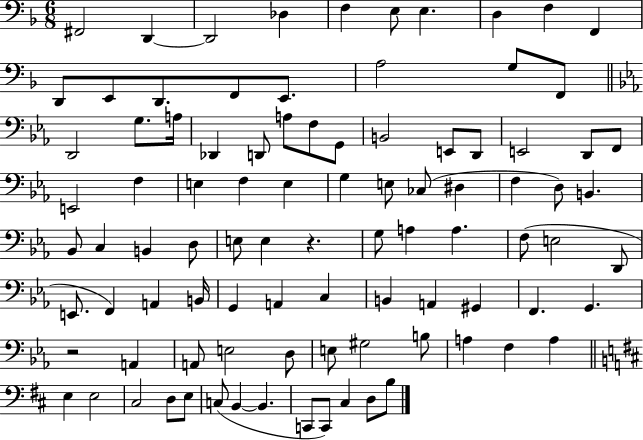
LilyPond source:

{
  \clef bass
  \numericTimeSignature
  \time 6/8
  \key f \major
  fis,2 d,4~ | d,2 des4 | f4 e8 e4. | d4 f4 f,4 | \break d,8 e,8 d,8. f,8 e,8. | a2 g8 f,8 | \bar "||" \break \key ees \major d,2 g8. a16 | des,4 d,8 a8 f8 g,8 | b,2 e,8 d,8 | e,2 d,8 f,8 | \break e,2 f4 | e4 f4 e4 | g4 e8 ces8( dis4 | f4 d8) b,4. | \break bes,8 c4 b,4 d8 | e8 e4 r4. | g8 a4 a4. | f8( e2 d,8 | \break e,8. f,4) a,4 b,16 | g,4 a,4 c4 | b,4 a,4 gis,4 | f,4. g,4. | \break r2 a,4 | a,8 e2 d8 | e8 gis2 b8 | a4 f4 a4 | \break \bar "||" \break \key b \minor e4 e2 | cis2 d8 e8 | c8( b,4~ b,4. | c,8 c,8) cis4 d8 b8 | \break \bar "|."
}